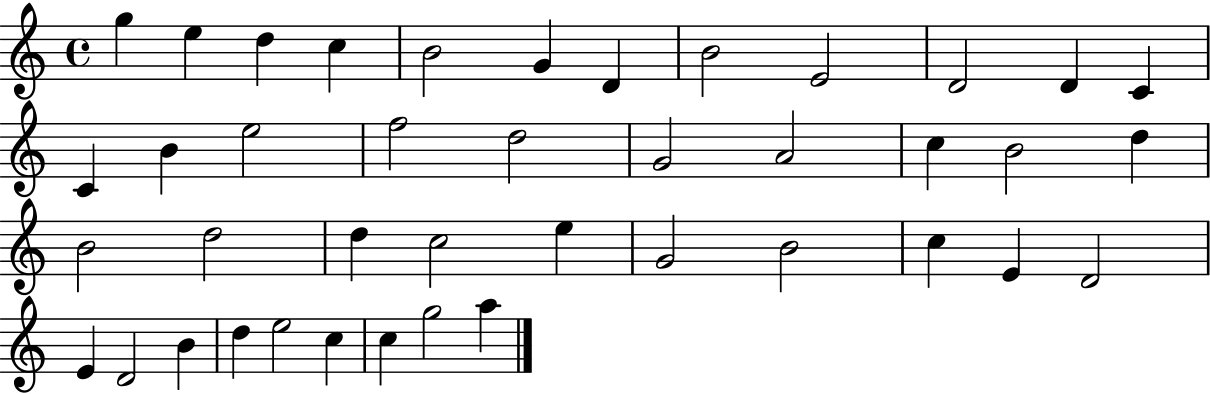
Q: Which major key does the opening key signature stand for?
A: C major